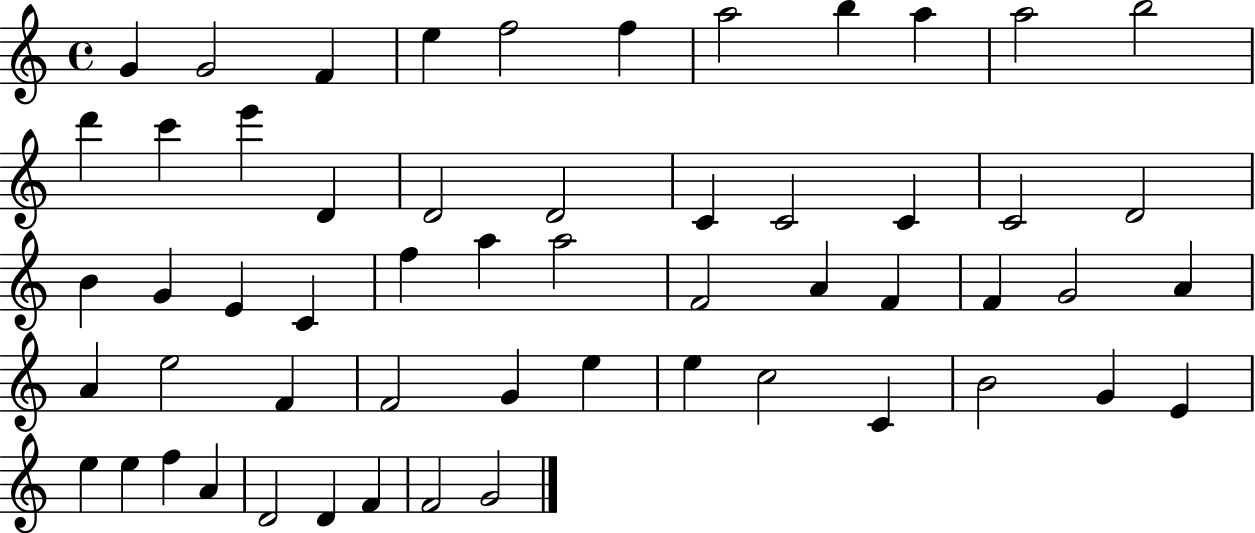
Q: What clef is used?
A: treble